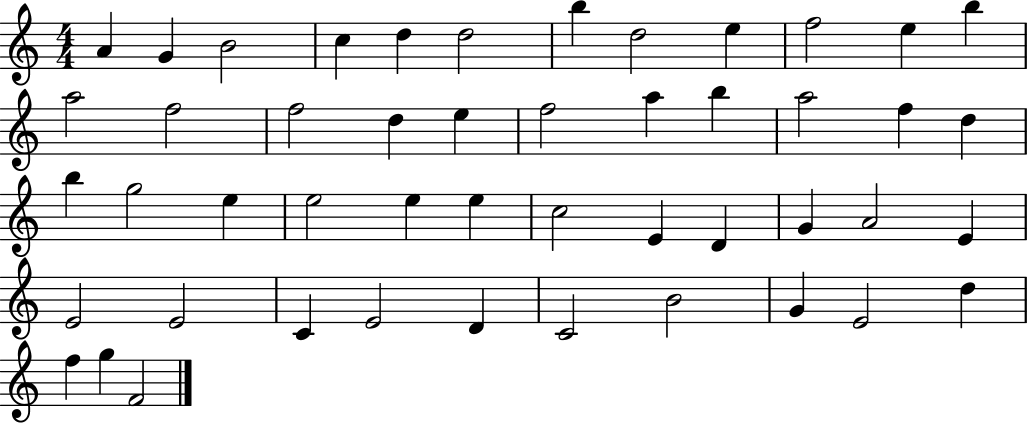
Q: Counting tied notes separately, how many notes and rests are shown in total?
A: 48